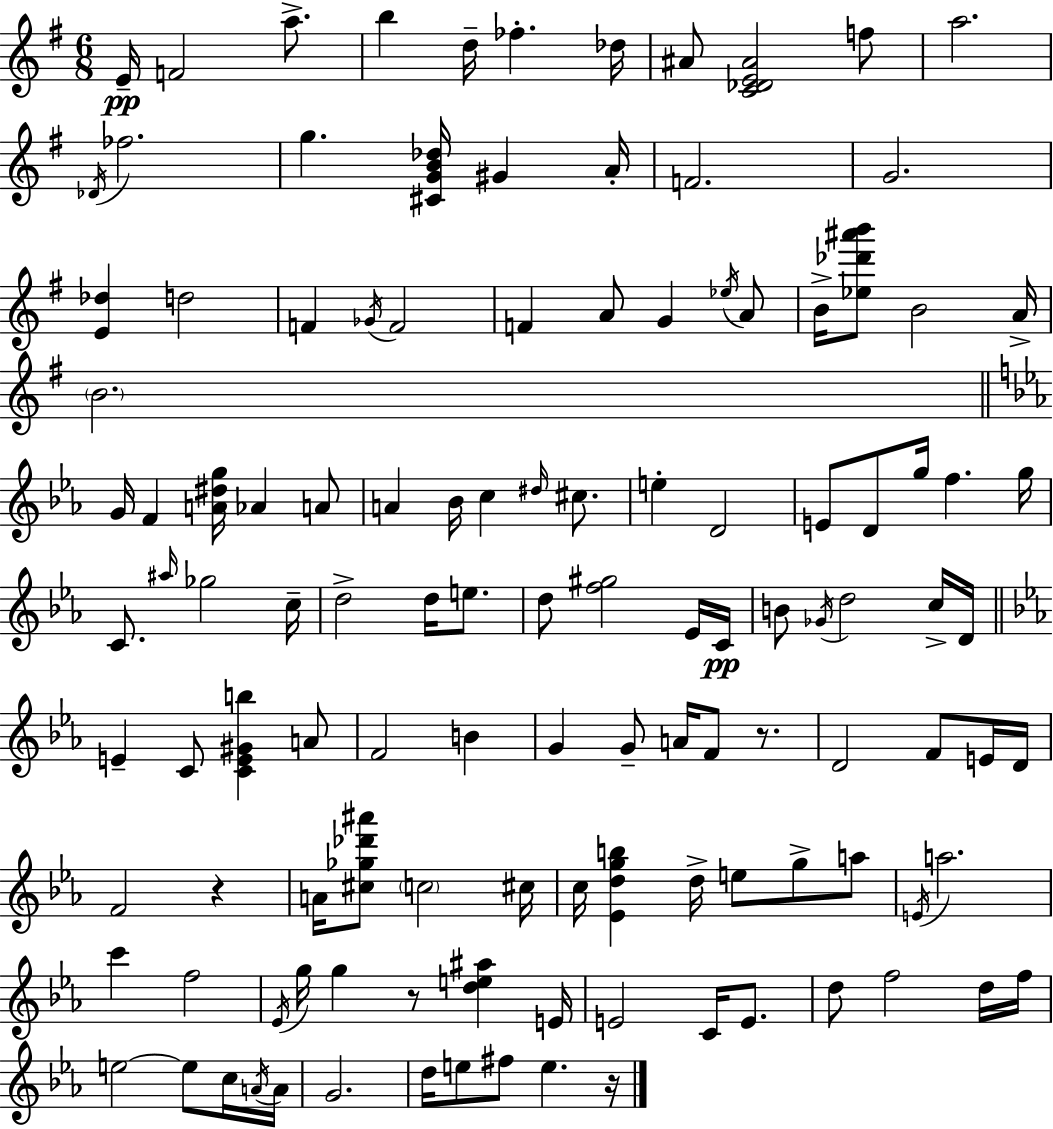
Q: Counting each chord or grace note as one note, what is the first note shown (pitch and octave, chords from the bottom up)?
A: E4